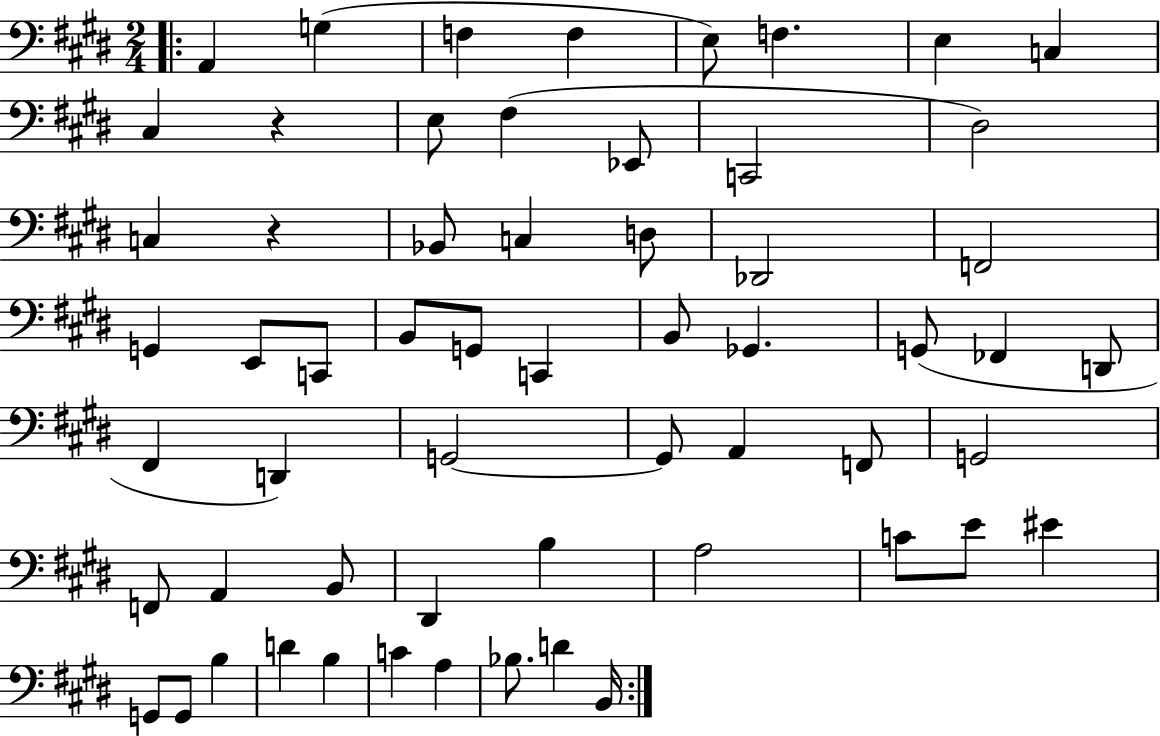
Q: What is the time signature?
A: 2/4